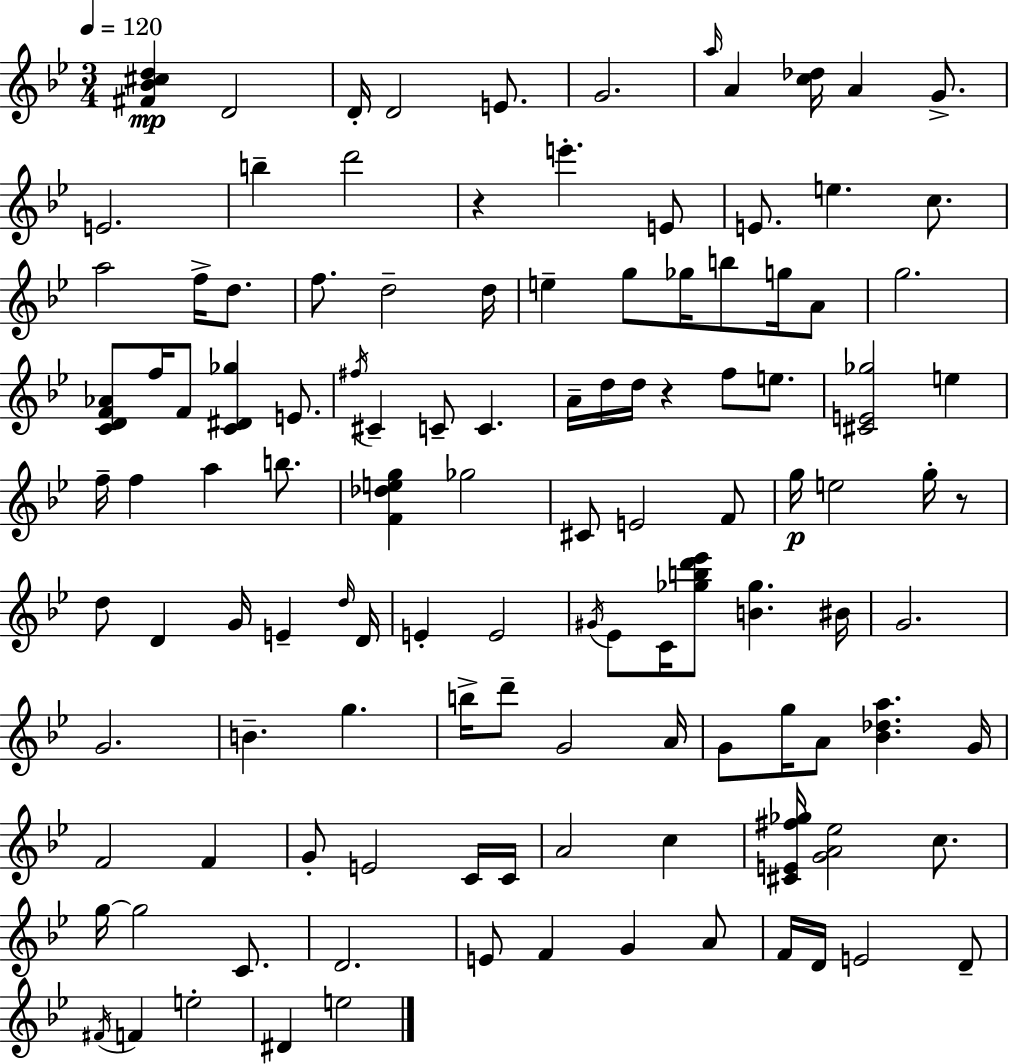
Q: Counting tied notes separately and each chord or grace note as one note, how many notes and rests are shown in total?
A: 118